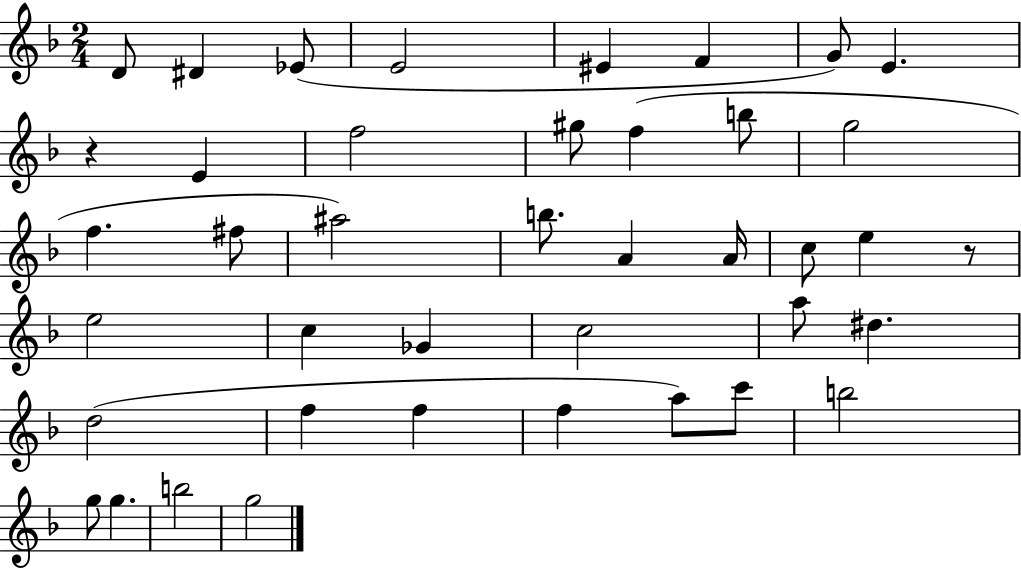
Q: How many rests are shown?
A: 2